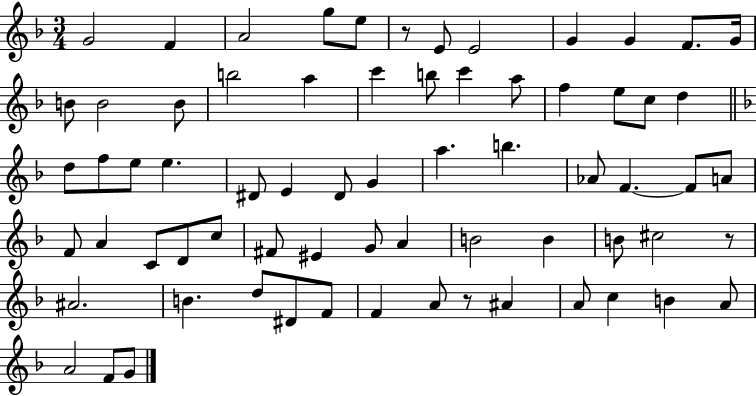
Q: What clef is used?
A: treble